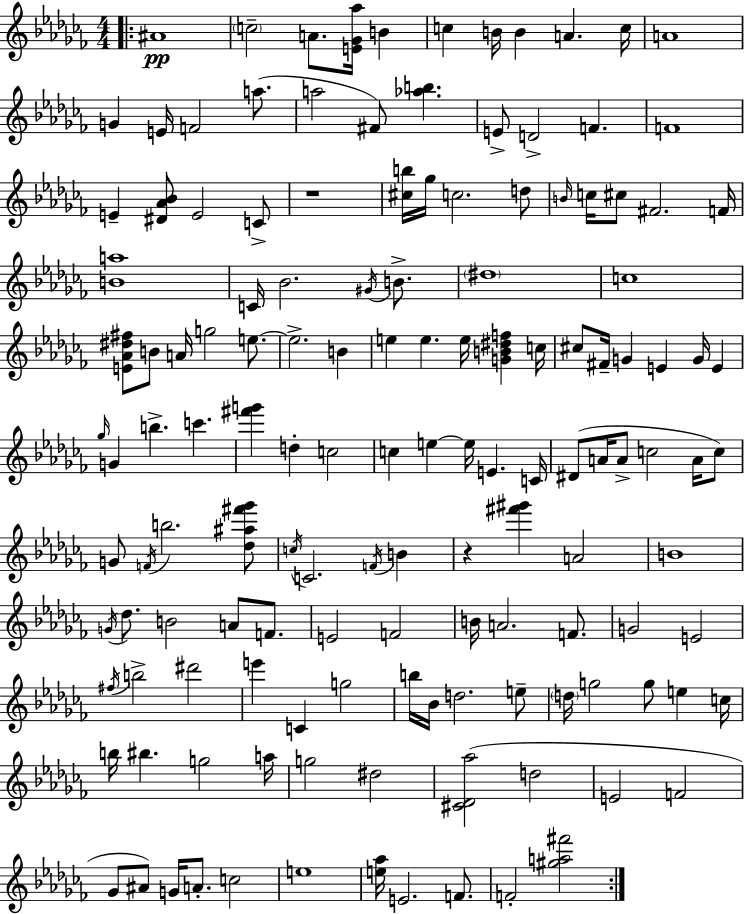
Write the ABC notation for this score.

X:1
T:
M:4/4
L:1/8
K:Abm
|: !pp!^A8 | !tenuto!=c4 =A3/2 [=EG_a]/2 =B2 | =c2 =B/2 =B2 =A3 =c/2 | =A8 |
=G2 =E/2 =F4 (=a3/2 | =a4 ^F) [_a=b]3 | !accent!=E !accent!=D4 =F3 | =F8 |
!tenuto!=E2 [^DAB] =E4 !accent!=C | z8 | [^c=b]/2 g/2 =c6 =d | {=B/2} =c/2 ^c ^F6 =F/2 |
[=B=a]8 | =C/2 B6 {/^G/2} !accent!=B3/2 | ^d8 | =c8 |
[=EA^d^f] =B =A/2 =g4 =e3/2- | !accent!=e6 =B2 | =e2 =e3 =e/2 [=G=B^d=f]2 =c/2 | ^c !tenuto!^F/2 =G2 =E2 =G/2 =E2 |
{g/2} =G2 !accent!=b3 =c'3 | [^f'=g']2 .=d2 =c4 | =c2 =e2- =e/2 =E3 =C/2 | (^D =A/2 !accent!=A =c4 =A/2 =c) |
=G {/=F/2} =b6 [d^a^f'_g'] | {/=c/2} =C6 {/=F/2} =B2 | z2 [^f'^g']2 =A4 | =B8 |
{/=G/2} d3/2 =B4 =A =F3/2 | =E4 =F4 | =B/2 =A6 =F3/2 | =G4 =E4 |
{/^f/2} !accent!=b4 ^d'4 | =e'2 =C2 =g4 | =b/2 _B/2 =d6 !tenuto!=e | =d/2 =g4 =g =e2 =c/2 |
=b/2 ^b3 =g4 =a/2 | =g4 ^d4 | ([^CDa]4 =d4 | =E4 =F4 |
G ^A) =G/2 .=A3/2 =c4 | =e8 | [=ea]/2 =E6 =F3/2 | .=F4 [^g=a^f']4 :|